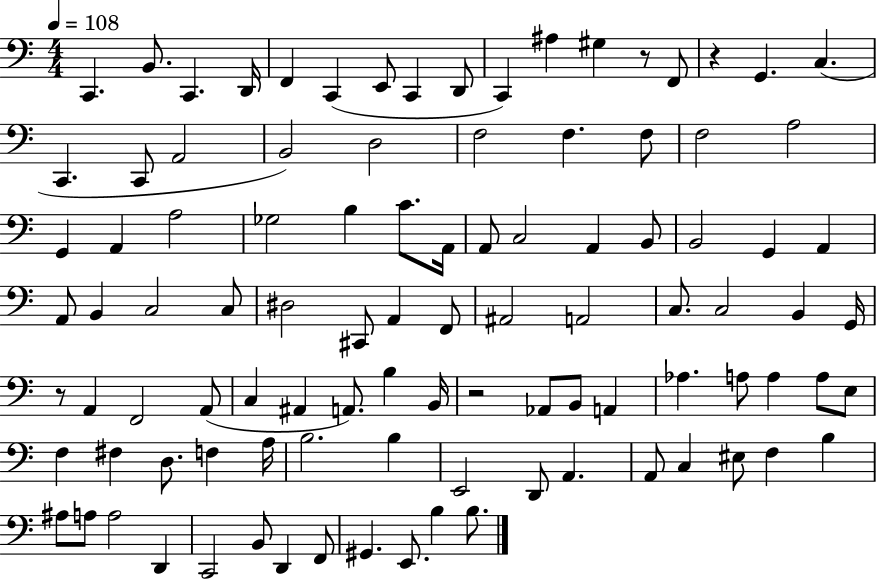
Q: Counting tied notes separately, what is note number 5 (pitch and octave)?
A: F2